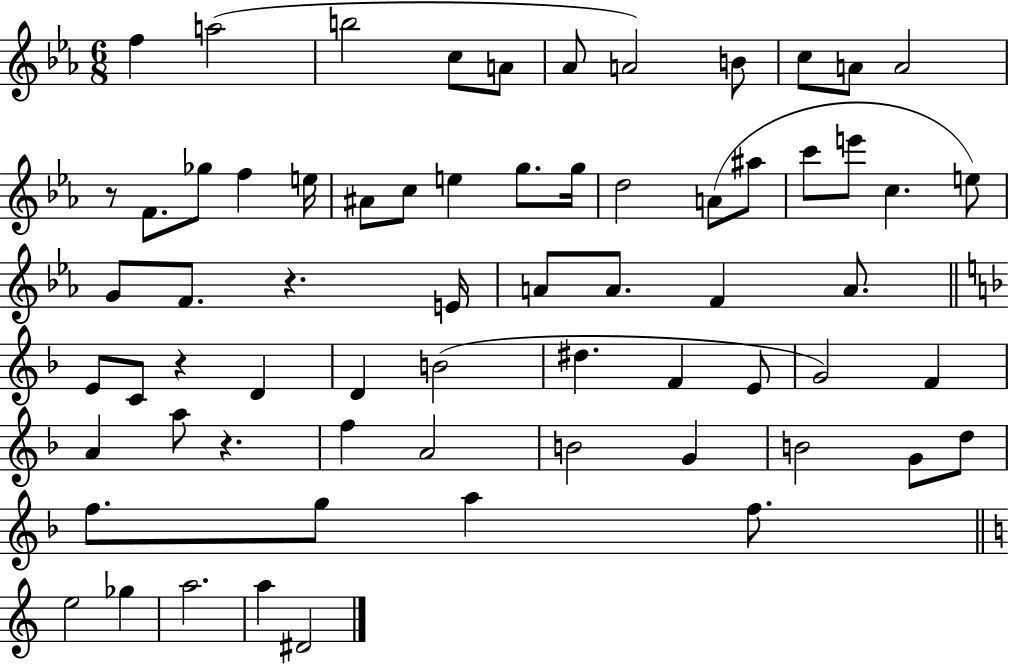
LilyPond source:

{
  \clef treble
  \numericTimeSignature
  \time 6/8
  \key ees \major
  f''4 a''2( | b''2 c''8 a'8 | aes'8 a'2) b'8 | c''8 a'8 a'2 | \break r8 f'8. ges''8 f''4 e''16 | ais'8 c''8 e''4 g''8. g''16 | d''2 a'8( ais''8 | c'''8 e'''8 c''4. e''8) | \break g'8 f'8. r4. e'16 | a'8 a'8. f'4 a'8. | \bar "||" \break \key d \minor e'8 c'8 r4 d'4 | d'4 b'2( | dis''4. f'4 e'8 | g'2) f'4 | \break a'4 a''8 r4. | f''4 a'2 | b'2 g'4 | b'2 g'8 d''8 | \break f''8. g''8 a''4 f''8. | \bar "||" \break \key a \minor e''2 ges''4 | a''2. | a''4 dis'2 | \bar "|."
}